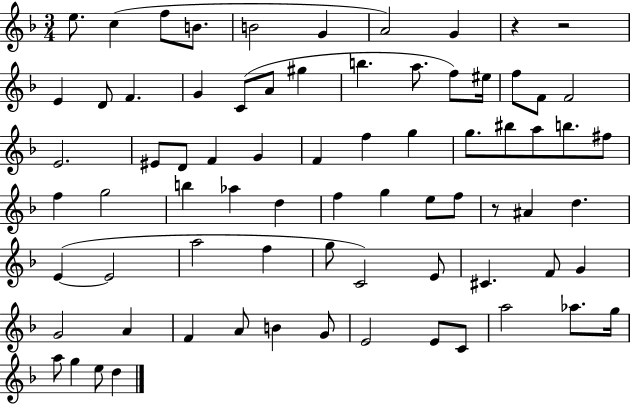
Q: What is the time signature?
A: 3/4